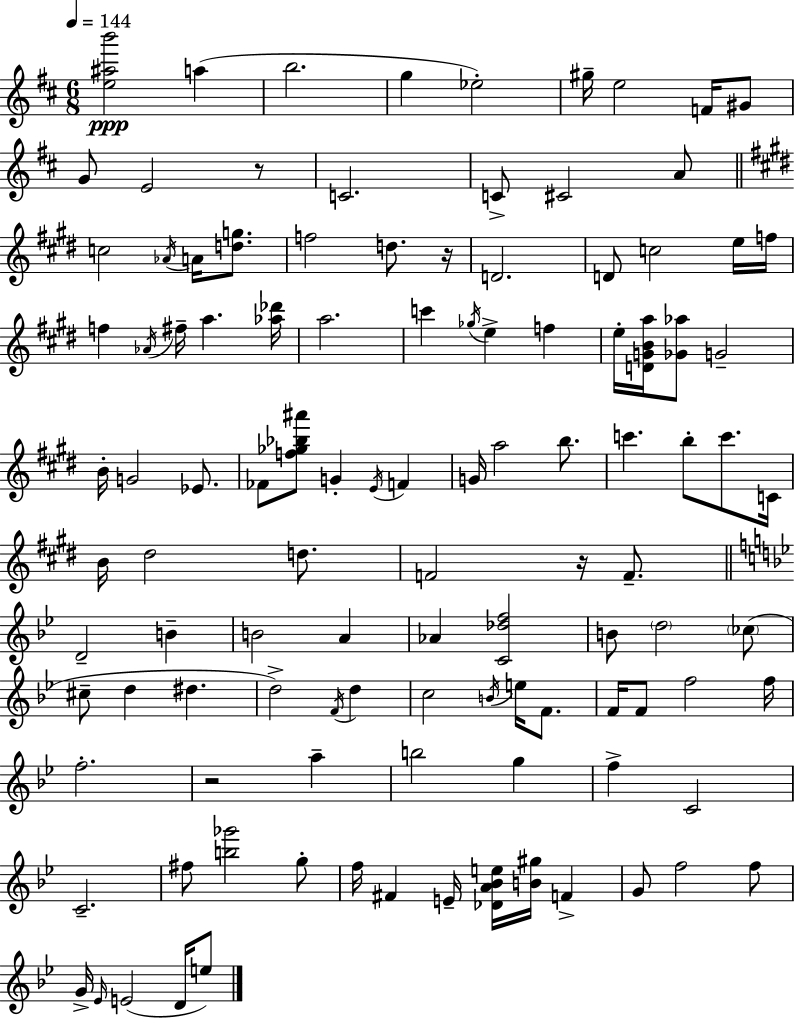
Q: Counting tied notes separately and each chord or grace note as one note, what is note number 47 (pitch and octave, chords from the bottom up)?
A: E4